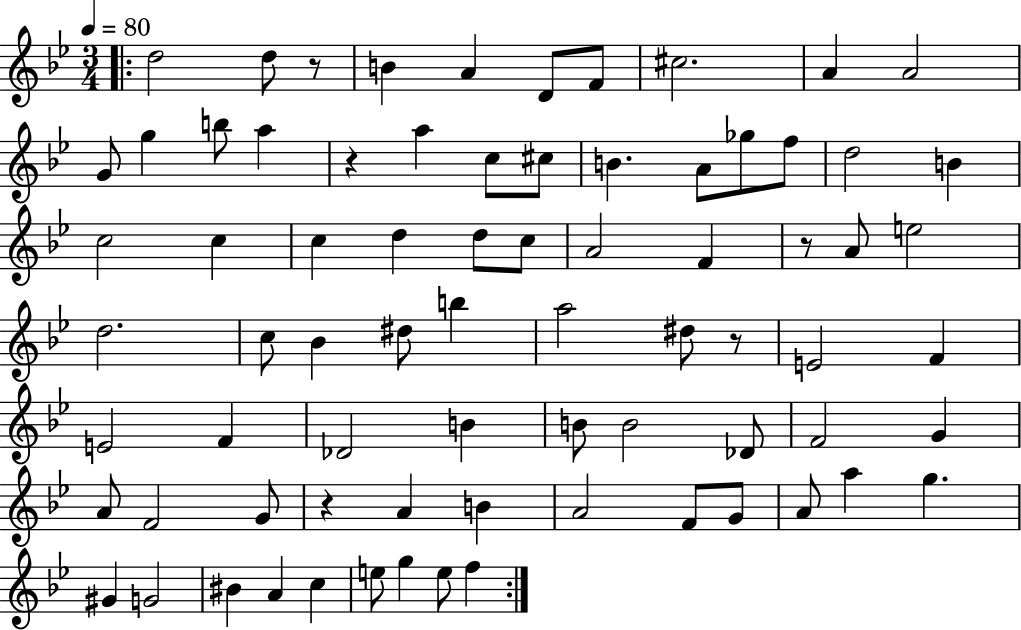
{
  \clef treble
  \numericTimeSignature
  \time 3/4
  \key bes \major
  \tempo 4 = 80
  \repeat volta 2 { \bar ".|:" d''2 d''8 r8 | b'4 a'4 d'8 f'8 | cis''2. | a'4 a'2 | \break g'8 g''4 b''8 a''4 | r4 a''4 c''8 cis''8 | b'4. a'8 ges''8 f''8 | d''2 b'4 | \break c''2 c''4 | c''4 d''4 d''8 c''8 | a'2 f'4 | r8 a'8 e''2 | \break d''2. | c''8 bes'4 dis''8 b''4 | a''2 dis''8 r8 | e'2 f'4 | \break e'2 f'4 | des'2 b'4 | b'8 b'2 des'8 | f'2 g'4 | \break a'8 f'2 g'8 | r4 a'4 b'4 | a'2 f'8 g'8 | a'8 a''4 g''4. | \break gis'4 g'2 | bis'4 a'4 c''4 | e''8 g''4 e''8 f''4 | }
}